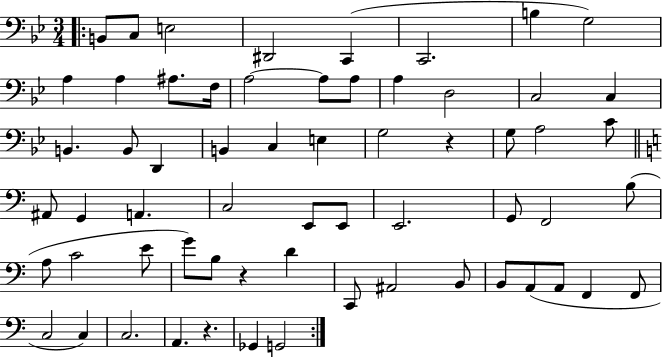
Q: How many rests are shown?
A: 3